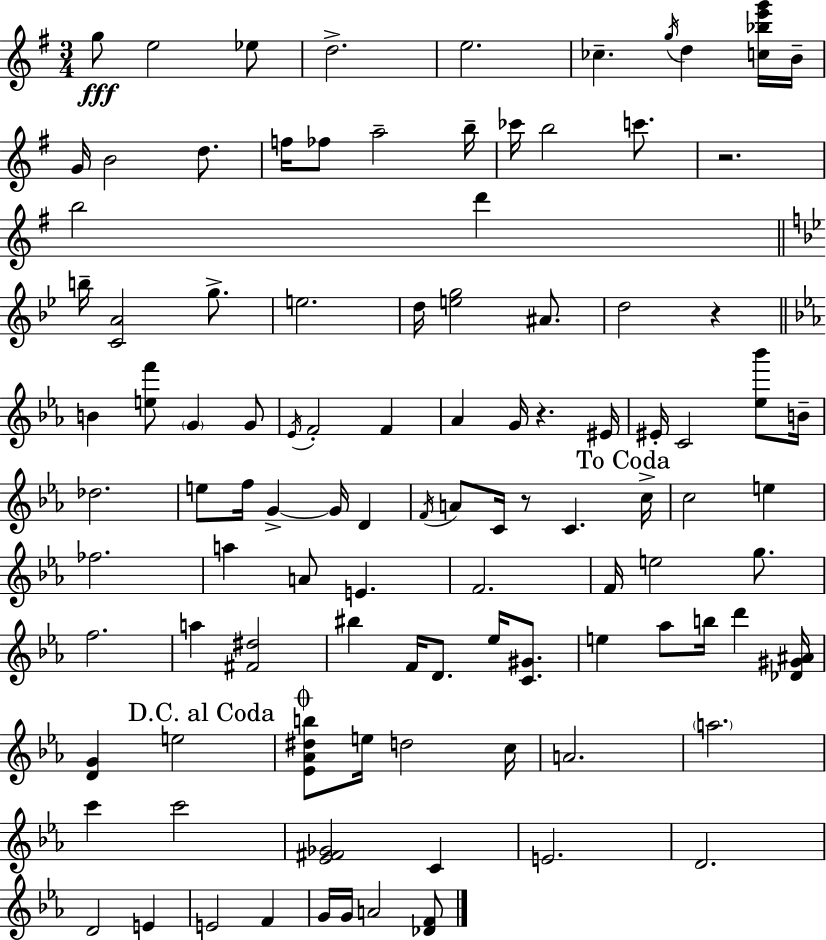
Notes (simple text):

G5/e E5/h Eb5/e D5/h. E5/h. Cb5/q. {G5/s} D5/q [C5,Bb5,E6,G6]/s B4/s G4/s B4/h D5/e. F5/s Fb5/e A5/h B5/s Cb6/s B5/h C6/e. R/h. B5/h D6/q B5/s [C4,A4]/h G5/e. E5/h. D5/s [E5,G5]/h A#4/e. D5/h R/q B4/q [E5,F6]/e G4/q G4/e {Eb4/s} F4/h F4/q Ab4/q G4/s R/q. E#4/s E#4/s C4/h [Eb5,Bb6]/e B4/s Db5/h. E5/e F5/s G4/q G4/s D4/q {F4/s} A4/e C4/s R/e C4/q. C5/s C5/h E5/q Fb5/h. A5/q A4/e E4/q. F4/h. F4/s E5/h G5/e. F5/h. A5/q [F#4,D#5]/h B#5/q F4/s D4/e. Eb5/s [C4,G#4]/e. E5/q Ab5/e B5/s D6/q [Db4,G#4,A#4]/s [D4,G4]/q E5/h [Eb4,Ab4,D#5,B5]/e E5/s D5/h C5/s A4/h. A5/h. C6/q C6/h [Eb4,F#4,Gb4]/h C4/q E4/h. D4/h. D4/h E4/q E4/h F4/q G4/s G4/s A4/h [Db4,F4]/e